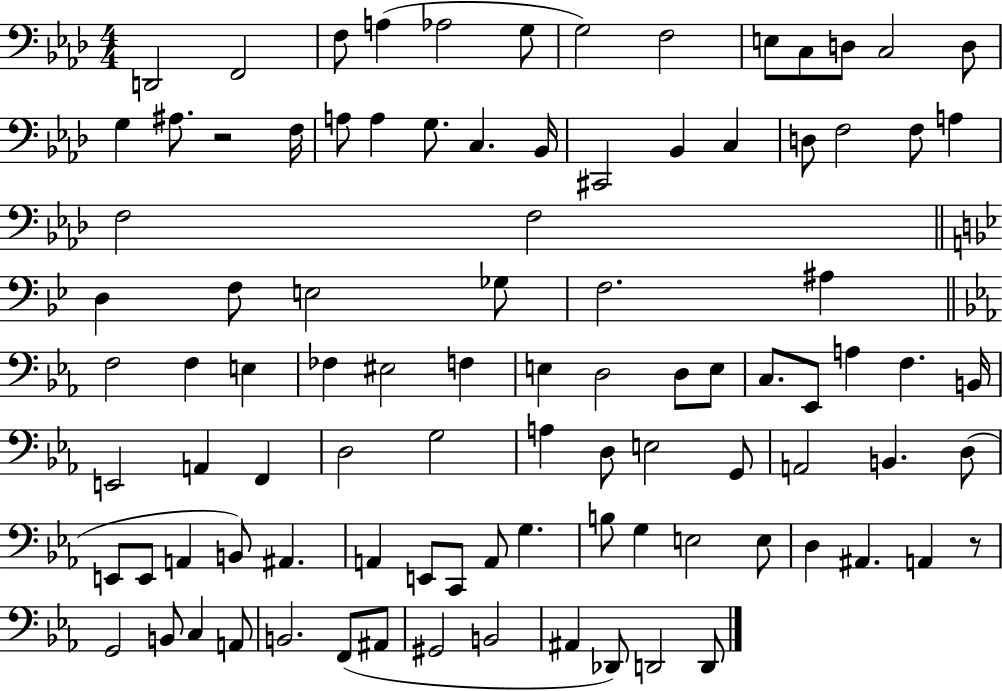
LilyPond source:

{
  \clef bass
  \numericTimeSignature
  \time 4/4
  \key aes \major
  d,2 f,2 | f8 a4( aes2 g8 | g2) f2 | e8 c8 d8 c2 d8 | \break g4 ais8. r2 f16 | a8 a4 g8. c4. bes,16 | cis,2 bes,4 c4 | d8 f2 f8 a4 | \break f2 f2 | \bar "||" \break \key bes \major d4 f8 e2 ges8 | f2. ais4 | \bar "||" \break \key c \minor f2 f4 e4 | fes4 eis2 f4 | e4 d2 d8 e8 | c8. ees,8 a4 f4. b,16 | \break e,2 a,4 f,4 | d2 g2 | a4 d8 e2 g,8 | a,2 b,4. d8( | \break e,8 e,8 a,4 b,8) ais,4. | a,4 e,8 c,8 a,8 g4. | b8 g4 e2 e8 | d4 ais,4. a,4 r8 | \break g,2 b,8 c4 a,8 | b,2. f,8( ais,8 | gis,2 b,2 | ais,4 des,8) d,2 d,8 | \break \bar "|."
}